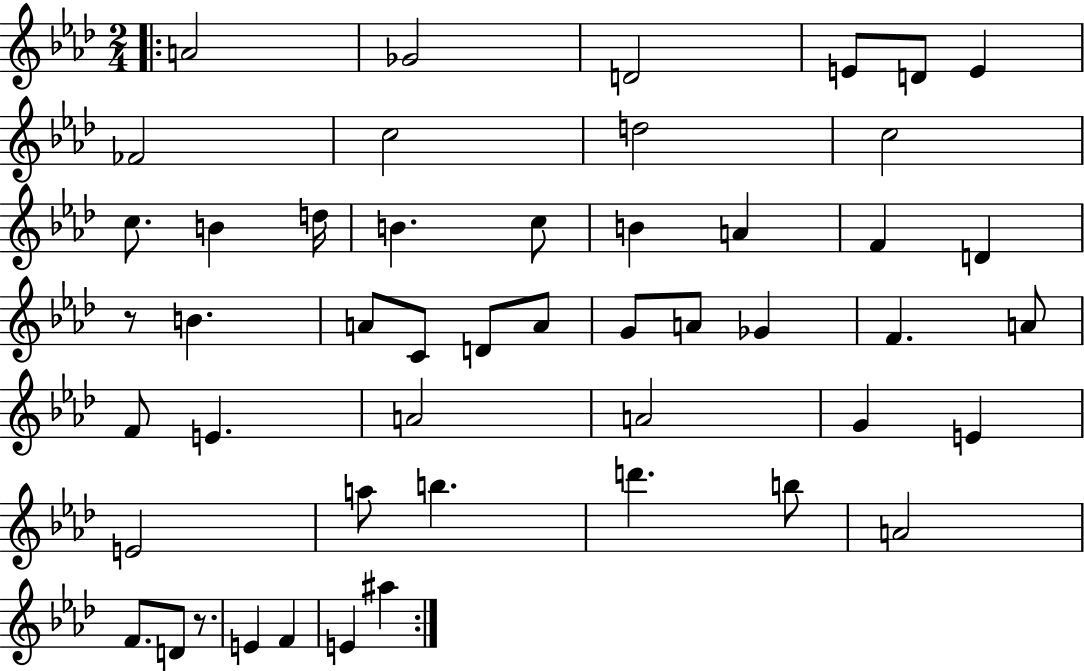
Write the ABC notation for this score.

X:1
T:
M:2/4
L:1/8
K:Ab
|: =A4 | _G4 | =D4 | =E =D =E2 |
_F4 | c4 | =d4 | c4 |
c3/2 =B2 =d/2 | =B3 c | =B2 =A2 | F2 =D2 |
z =B3 | =A C =D =A | G =A _G2 | F3 =A |
F =E3 | =A4 | =A4 | G2 =E2 |
=E4 | =a =b3 | =d'3 =b | =A4 |
F3/2 =D z3/2 | =E2 F2 | =E2 ^a2 :|